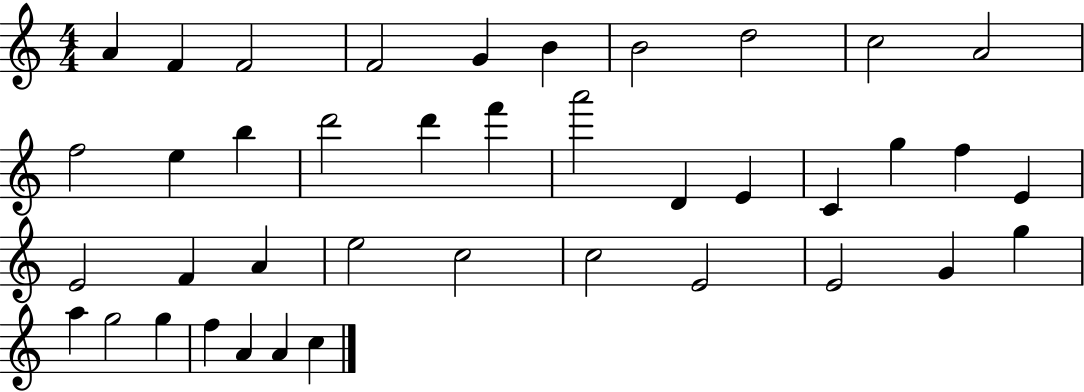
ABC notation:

X:1
T:
M:4/4
L:1/8
K:C
A2 F2 F4 | F4 G2 B2 | B4 d4 | c4 A4 |
f4 e2 b2 | d'4 d'2 f'2 | a'4 D2 E2 | C2 g2 f2 E2 |
E4 F2 A2 | e4 c4 | c4 E4 | E4 G2 g2 |
a2 g4 g2 | f2 A2 A2 c2 |]